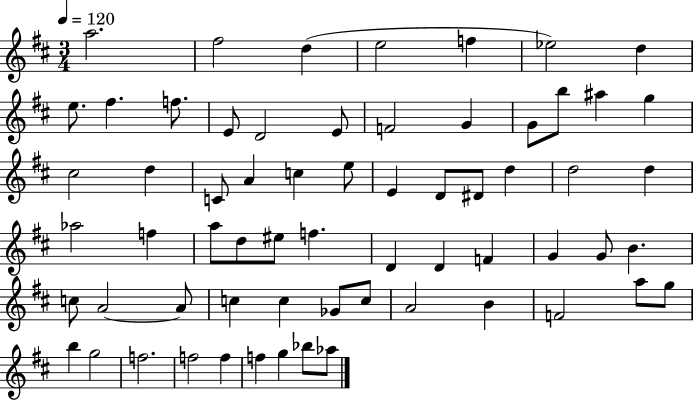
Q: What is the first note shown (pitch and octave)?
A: A5